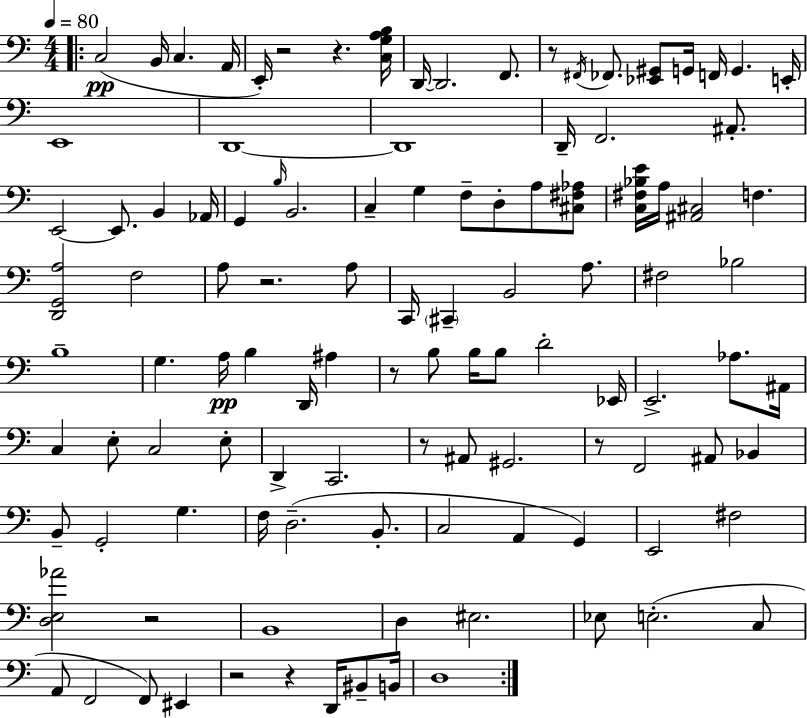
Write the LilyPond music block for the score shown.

{
  \clef bass
  \numericTimeSignature
  \time 4/4
  \key c \major
  \tempo 4 = 80
  \repeat volta 2 { \bar ".|:" c2(\pp b,16 c4. a,16 | e,16-.) r2 r4. <c g a b>16 | d,16~ d,2. f,8. | r8 \acciaccatura { fis,16 } fes,8. <ees, gis,>8 g,16 f,16 g,4. e,16-. | \break e,1 | d,1~ | d,1 | d,16-- f,2. ais,8.-. | \break e,2~ e,8. b,4 aes,16 | g,4 \grace { b16 } b,2. | c4-- g4 f8-- d8-. a8 <cis fis aes>8 | <c fis bes e'>16 a16 <ais, cis>2 f4. | \break <d, g, a>2 f2 | a8 r2. a8 | c,16 \parenthesize cis,4-- b,2 a8. | fis2 bes2 | \break b1-- | g4. a16\pp b4 d,16 ais4 | r8 b8 b16 b8 d'2-. ees,16 | e,2.-> aes8. ais,16 | \break c4 e8-. c2 e8-. | d,4-> c,2. | r8 ais,8 gis,2. | r8 f,2 ais,8 bes,4 | \break b,8-- g,2-. g4. | f16 d2.--( b,8.-. | c2 a,4 g,4) | e,2 fis2 | \break <d e aes'>2 r2 | b,1 | d4 eis2. | ees8 e2.-.( c8 | \break a,8 f,2 f,8) eis,4 | r2 r4 d,16 bis,8-- b,16 | d1 | }
}